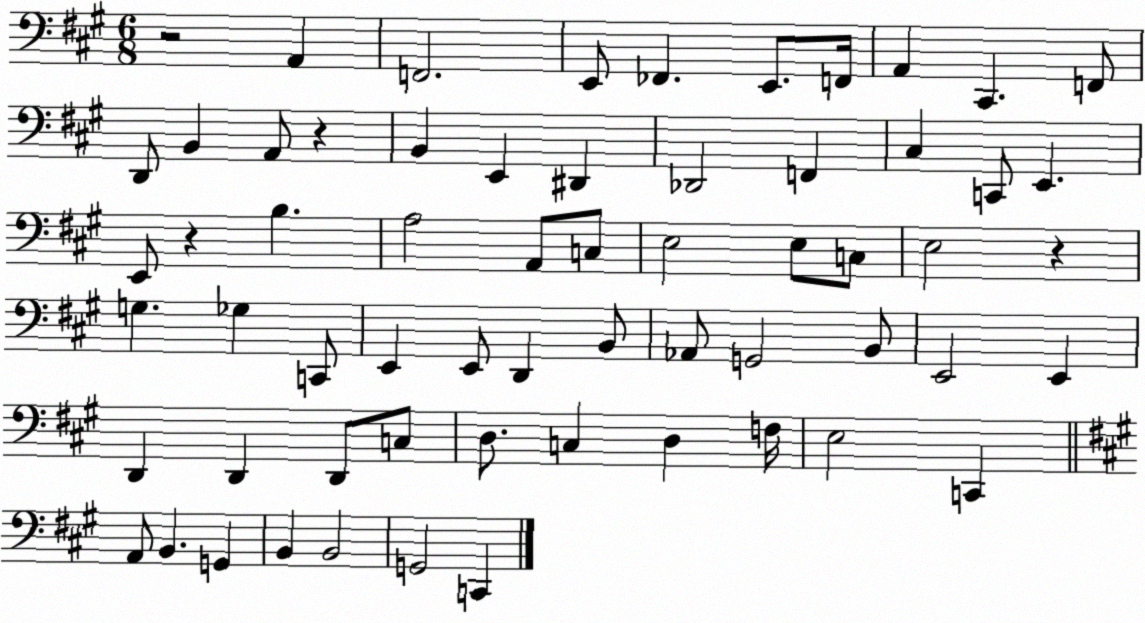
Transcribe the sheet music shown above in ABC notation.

X:1
T:
M:6/8
L:1/8
K:A clef=bass
z4 A,,2 | =F,,6 | E,, _F,,3 E,,3/2 =F,,/2 | A,,2 C,,3 =F,, |
D,, B,,2 A,, z2 | B,,2 E,,2 ^D,,2 | _D,,4 =F,,2 | C,2 =C,, E,,3 |
E,, z2 B,3 | A,4 A,, =C, | E,4 E, =C, | E,4 z2 |
=G,3 _G,2 =C,, | E,,2 E,, D,,2 B,, | _A,, =G,,4 B,, | E,,4 E,,2 |
D,,2 D,,2 D,, =C, | D,3/2 =C,2 D,2 =F,/2 | E,4 =C,,2 ||
K:A clef=bass
A,, B,,3 =G,,2 | B,,2 B,,4 | =G,,4 =C,,2 |]